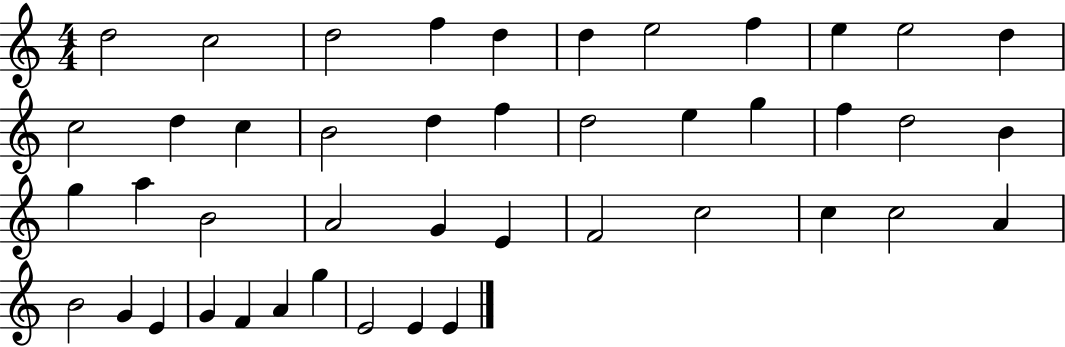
D5/h C5/h D5/h F5/q D5/q D5/q E5/h F5/q E5/q E5/h D5/q C5/h D5/q C5/q B4/h D5/q F5/q D5/h E5/q G5/q F5/q D5/h B4/q G5/q A5/q B4/h A4/h G4/q E4/q F4/h C5/h C5/q C5/h A4/q B4/h G4/q E4/q G4/q F4/q A4/q G5/q E4/h E4/q E4/q